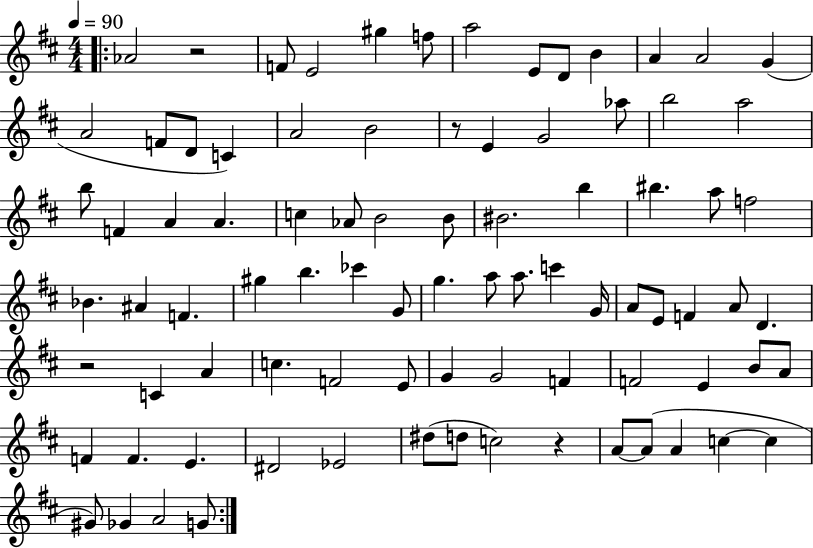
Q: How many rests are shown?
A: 4